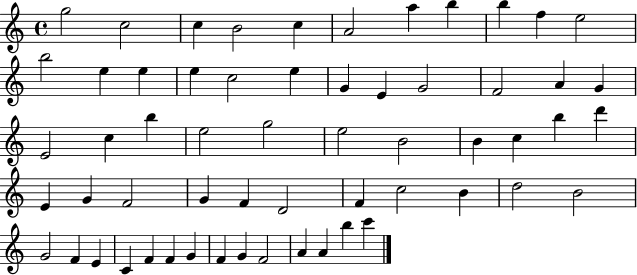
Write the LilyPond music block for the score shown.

{
  \clef treble
  \time 4/4
  \defaultTimeSignature
  \key c \major
  g''2 c''2 | c''4 b'2 c''4 | a'2 a''4 b''4 | b''4 f''4 e''2 | \break b''2 e''4 e''4 | e''4 c''2 e''4 | g'4 e'4 g'2 | f'2 a'4 g'4 | \break e'2 c''4 b''4 | e''2 g''2 | e''2 b'2 | b'4 c''4 b''4 d'''4 | \break e'4 g'4 f'2 | g'4 f'4 d'2 | f'4 c''2 b'4 | d''2 b'2 | \break g'2 f'4 e'4 | c'4 f'4 f'4 g'4 | f'4 g'4 f'2 | a'4 a'4 b''4 c'''4 | \break \bar "|."
}